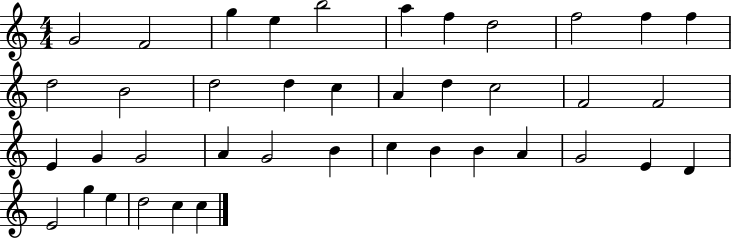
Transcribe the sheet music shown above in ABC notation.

X:1
T:
M:4/4
L:1/8
K:C
G4 F4 | g2 e2 b4 | a2 f2 d4 | f4 f2 f2 |
d4 B4 | d4 d2 c2 | A2 d2 c4 | F4 F4 |
E2 G2 G4 | A2 G4 B2 | c2 B2 B2 A2 | G4 E2 D2 |
E4 g2 e2 | d4 c2 c2 |]